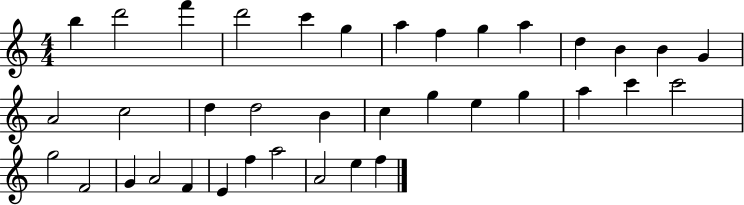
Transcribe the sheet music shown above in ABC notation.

X:1
T:
M:4/4
L:1/8
K:C
b2 d'4 f'2 | d'4 c'2 g2 | a2 f2 g2 a2 | d2 B2 B2 G2 |
A4 c4 | d2 d4 B2 | c2 g2 e2 g2 | a2 c'2 c'4 |
g4 F4 | G2 A4 F2 | E2 f2 a4 | A4 e2 f2 |]